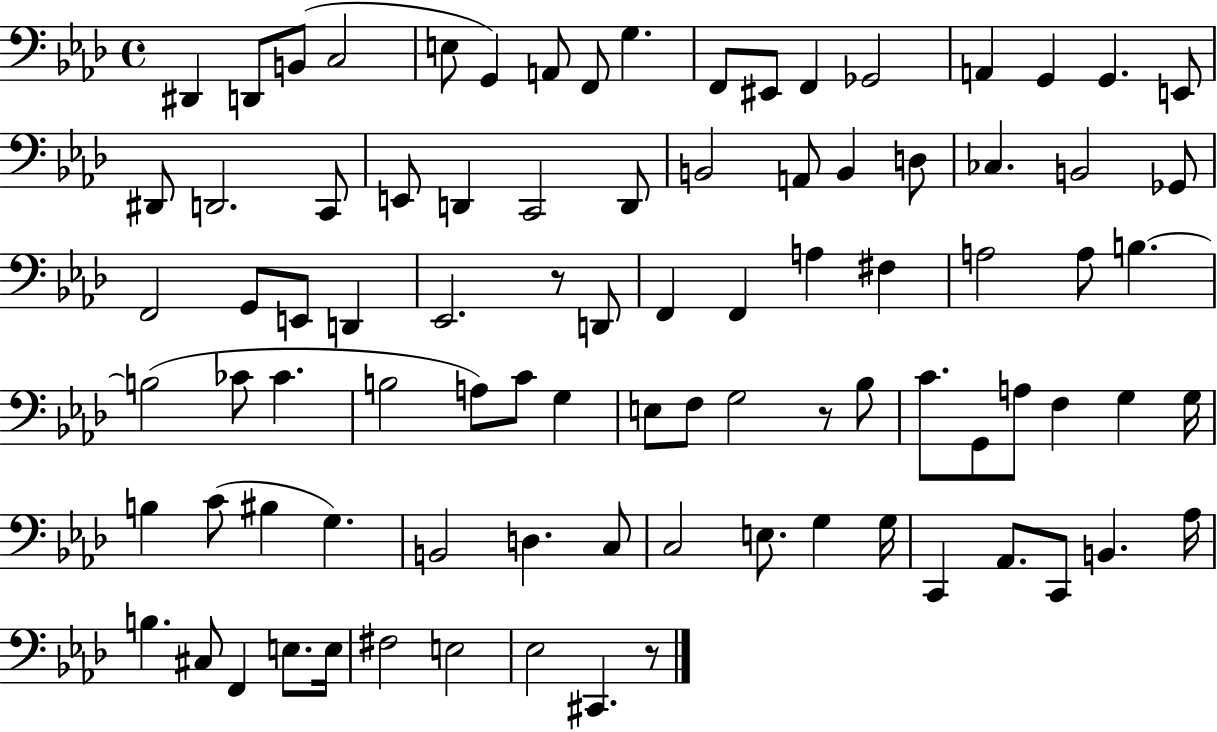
X:1
T:
M:C
L:1/8
K:Ab clef=bass
^D,,2 =D,, (=B,, C,4 | =E, G,,2) =A,, F,, G,3 | F,, ^E,, F,,2 _G,,4 | =A,,2 G,,2 G,,3 =E,, |
^D,, =D,,6 C,, | =E,, =D,,2 C,,4 =D,, | =B,,4 =A,, =B,,2 =D, | _C,3 =B,,4 _G,, |
F,,4 G,, =E,, =D,,2 | E,,6 z =D,, | F,,2 F,,2 =A,2 ^F,2 | =A,4 =A, =B,3- |
(=B,4 _C _C3 | =B,4 =A,) C G,2 | =E, F, G,4 z B, | C3/2 G,, =A, F,2 G,2 G,/2 |
=B,2 (C ^B,2 G,3) | =B,,4 =D,3 C, | C,4 =E,3/2 G,2 G,/2 | C,,2 A,,3/2 C,, =B,,3 A,/2 |
=B,3 ^C, F,,2 =E,3/2 =E,/2 | ^F,4 =E,4 | E,4 ^C,,3 z |]